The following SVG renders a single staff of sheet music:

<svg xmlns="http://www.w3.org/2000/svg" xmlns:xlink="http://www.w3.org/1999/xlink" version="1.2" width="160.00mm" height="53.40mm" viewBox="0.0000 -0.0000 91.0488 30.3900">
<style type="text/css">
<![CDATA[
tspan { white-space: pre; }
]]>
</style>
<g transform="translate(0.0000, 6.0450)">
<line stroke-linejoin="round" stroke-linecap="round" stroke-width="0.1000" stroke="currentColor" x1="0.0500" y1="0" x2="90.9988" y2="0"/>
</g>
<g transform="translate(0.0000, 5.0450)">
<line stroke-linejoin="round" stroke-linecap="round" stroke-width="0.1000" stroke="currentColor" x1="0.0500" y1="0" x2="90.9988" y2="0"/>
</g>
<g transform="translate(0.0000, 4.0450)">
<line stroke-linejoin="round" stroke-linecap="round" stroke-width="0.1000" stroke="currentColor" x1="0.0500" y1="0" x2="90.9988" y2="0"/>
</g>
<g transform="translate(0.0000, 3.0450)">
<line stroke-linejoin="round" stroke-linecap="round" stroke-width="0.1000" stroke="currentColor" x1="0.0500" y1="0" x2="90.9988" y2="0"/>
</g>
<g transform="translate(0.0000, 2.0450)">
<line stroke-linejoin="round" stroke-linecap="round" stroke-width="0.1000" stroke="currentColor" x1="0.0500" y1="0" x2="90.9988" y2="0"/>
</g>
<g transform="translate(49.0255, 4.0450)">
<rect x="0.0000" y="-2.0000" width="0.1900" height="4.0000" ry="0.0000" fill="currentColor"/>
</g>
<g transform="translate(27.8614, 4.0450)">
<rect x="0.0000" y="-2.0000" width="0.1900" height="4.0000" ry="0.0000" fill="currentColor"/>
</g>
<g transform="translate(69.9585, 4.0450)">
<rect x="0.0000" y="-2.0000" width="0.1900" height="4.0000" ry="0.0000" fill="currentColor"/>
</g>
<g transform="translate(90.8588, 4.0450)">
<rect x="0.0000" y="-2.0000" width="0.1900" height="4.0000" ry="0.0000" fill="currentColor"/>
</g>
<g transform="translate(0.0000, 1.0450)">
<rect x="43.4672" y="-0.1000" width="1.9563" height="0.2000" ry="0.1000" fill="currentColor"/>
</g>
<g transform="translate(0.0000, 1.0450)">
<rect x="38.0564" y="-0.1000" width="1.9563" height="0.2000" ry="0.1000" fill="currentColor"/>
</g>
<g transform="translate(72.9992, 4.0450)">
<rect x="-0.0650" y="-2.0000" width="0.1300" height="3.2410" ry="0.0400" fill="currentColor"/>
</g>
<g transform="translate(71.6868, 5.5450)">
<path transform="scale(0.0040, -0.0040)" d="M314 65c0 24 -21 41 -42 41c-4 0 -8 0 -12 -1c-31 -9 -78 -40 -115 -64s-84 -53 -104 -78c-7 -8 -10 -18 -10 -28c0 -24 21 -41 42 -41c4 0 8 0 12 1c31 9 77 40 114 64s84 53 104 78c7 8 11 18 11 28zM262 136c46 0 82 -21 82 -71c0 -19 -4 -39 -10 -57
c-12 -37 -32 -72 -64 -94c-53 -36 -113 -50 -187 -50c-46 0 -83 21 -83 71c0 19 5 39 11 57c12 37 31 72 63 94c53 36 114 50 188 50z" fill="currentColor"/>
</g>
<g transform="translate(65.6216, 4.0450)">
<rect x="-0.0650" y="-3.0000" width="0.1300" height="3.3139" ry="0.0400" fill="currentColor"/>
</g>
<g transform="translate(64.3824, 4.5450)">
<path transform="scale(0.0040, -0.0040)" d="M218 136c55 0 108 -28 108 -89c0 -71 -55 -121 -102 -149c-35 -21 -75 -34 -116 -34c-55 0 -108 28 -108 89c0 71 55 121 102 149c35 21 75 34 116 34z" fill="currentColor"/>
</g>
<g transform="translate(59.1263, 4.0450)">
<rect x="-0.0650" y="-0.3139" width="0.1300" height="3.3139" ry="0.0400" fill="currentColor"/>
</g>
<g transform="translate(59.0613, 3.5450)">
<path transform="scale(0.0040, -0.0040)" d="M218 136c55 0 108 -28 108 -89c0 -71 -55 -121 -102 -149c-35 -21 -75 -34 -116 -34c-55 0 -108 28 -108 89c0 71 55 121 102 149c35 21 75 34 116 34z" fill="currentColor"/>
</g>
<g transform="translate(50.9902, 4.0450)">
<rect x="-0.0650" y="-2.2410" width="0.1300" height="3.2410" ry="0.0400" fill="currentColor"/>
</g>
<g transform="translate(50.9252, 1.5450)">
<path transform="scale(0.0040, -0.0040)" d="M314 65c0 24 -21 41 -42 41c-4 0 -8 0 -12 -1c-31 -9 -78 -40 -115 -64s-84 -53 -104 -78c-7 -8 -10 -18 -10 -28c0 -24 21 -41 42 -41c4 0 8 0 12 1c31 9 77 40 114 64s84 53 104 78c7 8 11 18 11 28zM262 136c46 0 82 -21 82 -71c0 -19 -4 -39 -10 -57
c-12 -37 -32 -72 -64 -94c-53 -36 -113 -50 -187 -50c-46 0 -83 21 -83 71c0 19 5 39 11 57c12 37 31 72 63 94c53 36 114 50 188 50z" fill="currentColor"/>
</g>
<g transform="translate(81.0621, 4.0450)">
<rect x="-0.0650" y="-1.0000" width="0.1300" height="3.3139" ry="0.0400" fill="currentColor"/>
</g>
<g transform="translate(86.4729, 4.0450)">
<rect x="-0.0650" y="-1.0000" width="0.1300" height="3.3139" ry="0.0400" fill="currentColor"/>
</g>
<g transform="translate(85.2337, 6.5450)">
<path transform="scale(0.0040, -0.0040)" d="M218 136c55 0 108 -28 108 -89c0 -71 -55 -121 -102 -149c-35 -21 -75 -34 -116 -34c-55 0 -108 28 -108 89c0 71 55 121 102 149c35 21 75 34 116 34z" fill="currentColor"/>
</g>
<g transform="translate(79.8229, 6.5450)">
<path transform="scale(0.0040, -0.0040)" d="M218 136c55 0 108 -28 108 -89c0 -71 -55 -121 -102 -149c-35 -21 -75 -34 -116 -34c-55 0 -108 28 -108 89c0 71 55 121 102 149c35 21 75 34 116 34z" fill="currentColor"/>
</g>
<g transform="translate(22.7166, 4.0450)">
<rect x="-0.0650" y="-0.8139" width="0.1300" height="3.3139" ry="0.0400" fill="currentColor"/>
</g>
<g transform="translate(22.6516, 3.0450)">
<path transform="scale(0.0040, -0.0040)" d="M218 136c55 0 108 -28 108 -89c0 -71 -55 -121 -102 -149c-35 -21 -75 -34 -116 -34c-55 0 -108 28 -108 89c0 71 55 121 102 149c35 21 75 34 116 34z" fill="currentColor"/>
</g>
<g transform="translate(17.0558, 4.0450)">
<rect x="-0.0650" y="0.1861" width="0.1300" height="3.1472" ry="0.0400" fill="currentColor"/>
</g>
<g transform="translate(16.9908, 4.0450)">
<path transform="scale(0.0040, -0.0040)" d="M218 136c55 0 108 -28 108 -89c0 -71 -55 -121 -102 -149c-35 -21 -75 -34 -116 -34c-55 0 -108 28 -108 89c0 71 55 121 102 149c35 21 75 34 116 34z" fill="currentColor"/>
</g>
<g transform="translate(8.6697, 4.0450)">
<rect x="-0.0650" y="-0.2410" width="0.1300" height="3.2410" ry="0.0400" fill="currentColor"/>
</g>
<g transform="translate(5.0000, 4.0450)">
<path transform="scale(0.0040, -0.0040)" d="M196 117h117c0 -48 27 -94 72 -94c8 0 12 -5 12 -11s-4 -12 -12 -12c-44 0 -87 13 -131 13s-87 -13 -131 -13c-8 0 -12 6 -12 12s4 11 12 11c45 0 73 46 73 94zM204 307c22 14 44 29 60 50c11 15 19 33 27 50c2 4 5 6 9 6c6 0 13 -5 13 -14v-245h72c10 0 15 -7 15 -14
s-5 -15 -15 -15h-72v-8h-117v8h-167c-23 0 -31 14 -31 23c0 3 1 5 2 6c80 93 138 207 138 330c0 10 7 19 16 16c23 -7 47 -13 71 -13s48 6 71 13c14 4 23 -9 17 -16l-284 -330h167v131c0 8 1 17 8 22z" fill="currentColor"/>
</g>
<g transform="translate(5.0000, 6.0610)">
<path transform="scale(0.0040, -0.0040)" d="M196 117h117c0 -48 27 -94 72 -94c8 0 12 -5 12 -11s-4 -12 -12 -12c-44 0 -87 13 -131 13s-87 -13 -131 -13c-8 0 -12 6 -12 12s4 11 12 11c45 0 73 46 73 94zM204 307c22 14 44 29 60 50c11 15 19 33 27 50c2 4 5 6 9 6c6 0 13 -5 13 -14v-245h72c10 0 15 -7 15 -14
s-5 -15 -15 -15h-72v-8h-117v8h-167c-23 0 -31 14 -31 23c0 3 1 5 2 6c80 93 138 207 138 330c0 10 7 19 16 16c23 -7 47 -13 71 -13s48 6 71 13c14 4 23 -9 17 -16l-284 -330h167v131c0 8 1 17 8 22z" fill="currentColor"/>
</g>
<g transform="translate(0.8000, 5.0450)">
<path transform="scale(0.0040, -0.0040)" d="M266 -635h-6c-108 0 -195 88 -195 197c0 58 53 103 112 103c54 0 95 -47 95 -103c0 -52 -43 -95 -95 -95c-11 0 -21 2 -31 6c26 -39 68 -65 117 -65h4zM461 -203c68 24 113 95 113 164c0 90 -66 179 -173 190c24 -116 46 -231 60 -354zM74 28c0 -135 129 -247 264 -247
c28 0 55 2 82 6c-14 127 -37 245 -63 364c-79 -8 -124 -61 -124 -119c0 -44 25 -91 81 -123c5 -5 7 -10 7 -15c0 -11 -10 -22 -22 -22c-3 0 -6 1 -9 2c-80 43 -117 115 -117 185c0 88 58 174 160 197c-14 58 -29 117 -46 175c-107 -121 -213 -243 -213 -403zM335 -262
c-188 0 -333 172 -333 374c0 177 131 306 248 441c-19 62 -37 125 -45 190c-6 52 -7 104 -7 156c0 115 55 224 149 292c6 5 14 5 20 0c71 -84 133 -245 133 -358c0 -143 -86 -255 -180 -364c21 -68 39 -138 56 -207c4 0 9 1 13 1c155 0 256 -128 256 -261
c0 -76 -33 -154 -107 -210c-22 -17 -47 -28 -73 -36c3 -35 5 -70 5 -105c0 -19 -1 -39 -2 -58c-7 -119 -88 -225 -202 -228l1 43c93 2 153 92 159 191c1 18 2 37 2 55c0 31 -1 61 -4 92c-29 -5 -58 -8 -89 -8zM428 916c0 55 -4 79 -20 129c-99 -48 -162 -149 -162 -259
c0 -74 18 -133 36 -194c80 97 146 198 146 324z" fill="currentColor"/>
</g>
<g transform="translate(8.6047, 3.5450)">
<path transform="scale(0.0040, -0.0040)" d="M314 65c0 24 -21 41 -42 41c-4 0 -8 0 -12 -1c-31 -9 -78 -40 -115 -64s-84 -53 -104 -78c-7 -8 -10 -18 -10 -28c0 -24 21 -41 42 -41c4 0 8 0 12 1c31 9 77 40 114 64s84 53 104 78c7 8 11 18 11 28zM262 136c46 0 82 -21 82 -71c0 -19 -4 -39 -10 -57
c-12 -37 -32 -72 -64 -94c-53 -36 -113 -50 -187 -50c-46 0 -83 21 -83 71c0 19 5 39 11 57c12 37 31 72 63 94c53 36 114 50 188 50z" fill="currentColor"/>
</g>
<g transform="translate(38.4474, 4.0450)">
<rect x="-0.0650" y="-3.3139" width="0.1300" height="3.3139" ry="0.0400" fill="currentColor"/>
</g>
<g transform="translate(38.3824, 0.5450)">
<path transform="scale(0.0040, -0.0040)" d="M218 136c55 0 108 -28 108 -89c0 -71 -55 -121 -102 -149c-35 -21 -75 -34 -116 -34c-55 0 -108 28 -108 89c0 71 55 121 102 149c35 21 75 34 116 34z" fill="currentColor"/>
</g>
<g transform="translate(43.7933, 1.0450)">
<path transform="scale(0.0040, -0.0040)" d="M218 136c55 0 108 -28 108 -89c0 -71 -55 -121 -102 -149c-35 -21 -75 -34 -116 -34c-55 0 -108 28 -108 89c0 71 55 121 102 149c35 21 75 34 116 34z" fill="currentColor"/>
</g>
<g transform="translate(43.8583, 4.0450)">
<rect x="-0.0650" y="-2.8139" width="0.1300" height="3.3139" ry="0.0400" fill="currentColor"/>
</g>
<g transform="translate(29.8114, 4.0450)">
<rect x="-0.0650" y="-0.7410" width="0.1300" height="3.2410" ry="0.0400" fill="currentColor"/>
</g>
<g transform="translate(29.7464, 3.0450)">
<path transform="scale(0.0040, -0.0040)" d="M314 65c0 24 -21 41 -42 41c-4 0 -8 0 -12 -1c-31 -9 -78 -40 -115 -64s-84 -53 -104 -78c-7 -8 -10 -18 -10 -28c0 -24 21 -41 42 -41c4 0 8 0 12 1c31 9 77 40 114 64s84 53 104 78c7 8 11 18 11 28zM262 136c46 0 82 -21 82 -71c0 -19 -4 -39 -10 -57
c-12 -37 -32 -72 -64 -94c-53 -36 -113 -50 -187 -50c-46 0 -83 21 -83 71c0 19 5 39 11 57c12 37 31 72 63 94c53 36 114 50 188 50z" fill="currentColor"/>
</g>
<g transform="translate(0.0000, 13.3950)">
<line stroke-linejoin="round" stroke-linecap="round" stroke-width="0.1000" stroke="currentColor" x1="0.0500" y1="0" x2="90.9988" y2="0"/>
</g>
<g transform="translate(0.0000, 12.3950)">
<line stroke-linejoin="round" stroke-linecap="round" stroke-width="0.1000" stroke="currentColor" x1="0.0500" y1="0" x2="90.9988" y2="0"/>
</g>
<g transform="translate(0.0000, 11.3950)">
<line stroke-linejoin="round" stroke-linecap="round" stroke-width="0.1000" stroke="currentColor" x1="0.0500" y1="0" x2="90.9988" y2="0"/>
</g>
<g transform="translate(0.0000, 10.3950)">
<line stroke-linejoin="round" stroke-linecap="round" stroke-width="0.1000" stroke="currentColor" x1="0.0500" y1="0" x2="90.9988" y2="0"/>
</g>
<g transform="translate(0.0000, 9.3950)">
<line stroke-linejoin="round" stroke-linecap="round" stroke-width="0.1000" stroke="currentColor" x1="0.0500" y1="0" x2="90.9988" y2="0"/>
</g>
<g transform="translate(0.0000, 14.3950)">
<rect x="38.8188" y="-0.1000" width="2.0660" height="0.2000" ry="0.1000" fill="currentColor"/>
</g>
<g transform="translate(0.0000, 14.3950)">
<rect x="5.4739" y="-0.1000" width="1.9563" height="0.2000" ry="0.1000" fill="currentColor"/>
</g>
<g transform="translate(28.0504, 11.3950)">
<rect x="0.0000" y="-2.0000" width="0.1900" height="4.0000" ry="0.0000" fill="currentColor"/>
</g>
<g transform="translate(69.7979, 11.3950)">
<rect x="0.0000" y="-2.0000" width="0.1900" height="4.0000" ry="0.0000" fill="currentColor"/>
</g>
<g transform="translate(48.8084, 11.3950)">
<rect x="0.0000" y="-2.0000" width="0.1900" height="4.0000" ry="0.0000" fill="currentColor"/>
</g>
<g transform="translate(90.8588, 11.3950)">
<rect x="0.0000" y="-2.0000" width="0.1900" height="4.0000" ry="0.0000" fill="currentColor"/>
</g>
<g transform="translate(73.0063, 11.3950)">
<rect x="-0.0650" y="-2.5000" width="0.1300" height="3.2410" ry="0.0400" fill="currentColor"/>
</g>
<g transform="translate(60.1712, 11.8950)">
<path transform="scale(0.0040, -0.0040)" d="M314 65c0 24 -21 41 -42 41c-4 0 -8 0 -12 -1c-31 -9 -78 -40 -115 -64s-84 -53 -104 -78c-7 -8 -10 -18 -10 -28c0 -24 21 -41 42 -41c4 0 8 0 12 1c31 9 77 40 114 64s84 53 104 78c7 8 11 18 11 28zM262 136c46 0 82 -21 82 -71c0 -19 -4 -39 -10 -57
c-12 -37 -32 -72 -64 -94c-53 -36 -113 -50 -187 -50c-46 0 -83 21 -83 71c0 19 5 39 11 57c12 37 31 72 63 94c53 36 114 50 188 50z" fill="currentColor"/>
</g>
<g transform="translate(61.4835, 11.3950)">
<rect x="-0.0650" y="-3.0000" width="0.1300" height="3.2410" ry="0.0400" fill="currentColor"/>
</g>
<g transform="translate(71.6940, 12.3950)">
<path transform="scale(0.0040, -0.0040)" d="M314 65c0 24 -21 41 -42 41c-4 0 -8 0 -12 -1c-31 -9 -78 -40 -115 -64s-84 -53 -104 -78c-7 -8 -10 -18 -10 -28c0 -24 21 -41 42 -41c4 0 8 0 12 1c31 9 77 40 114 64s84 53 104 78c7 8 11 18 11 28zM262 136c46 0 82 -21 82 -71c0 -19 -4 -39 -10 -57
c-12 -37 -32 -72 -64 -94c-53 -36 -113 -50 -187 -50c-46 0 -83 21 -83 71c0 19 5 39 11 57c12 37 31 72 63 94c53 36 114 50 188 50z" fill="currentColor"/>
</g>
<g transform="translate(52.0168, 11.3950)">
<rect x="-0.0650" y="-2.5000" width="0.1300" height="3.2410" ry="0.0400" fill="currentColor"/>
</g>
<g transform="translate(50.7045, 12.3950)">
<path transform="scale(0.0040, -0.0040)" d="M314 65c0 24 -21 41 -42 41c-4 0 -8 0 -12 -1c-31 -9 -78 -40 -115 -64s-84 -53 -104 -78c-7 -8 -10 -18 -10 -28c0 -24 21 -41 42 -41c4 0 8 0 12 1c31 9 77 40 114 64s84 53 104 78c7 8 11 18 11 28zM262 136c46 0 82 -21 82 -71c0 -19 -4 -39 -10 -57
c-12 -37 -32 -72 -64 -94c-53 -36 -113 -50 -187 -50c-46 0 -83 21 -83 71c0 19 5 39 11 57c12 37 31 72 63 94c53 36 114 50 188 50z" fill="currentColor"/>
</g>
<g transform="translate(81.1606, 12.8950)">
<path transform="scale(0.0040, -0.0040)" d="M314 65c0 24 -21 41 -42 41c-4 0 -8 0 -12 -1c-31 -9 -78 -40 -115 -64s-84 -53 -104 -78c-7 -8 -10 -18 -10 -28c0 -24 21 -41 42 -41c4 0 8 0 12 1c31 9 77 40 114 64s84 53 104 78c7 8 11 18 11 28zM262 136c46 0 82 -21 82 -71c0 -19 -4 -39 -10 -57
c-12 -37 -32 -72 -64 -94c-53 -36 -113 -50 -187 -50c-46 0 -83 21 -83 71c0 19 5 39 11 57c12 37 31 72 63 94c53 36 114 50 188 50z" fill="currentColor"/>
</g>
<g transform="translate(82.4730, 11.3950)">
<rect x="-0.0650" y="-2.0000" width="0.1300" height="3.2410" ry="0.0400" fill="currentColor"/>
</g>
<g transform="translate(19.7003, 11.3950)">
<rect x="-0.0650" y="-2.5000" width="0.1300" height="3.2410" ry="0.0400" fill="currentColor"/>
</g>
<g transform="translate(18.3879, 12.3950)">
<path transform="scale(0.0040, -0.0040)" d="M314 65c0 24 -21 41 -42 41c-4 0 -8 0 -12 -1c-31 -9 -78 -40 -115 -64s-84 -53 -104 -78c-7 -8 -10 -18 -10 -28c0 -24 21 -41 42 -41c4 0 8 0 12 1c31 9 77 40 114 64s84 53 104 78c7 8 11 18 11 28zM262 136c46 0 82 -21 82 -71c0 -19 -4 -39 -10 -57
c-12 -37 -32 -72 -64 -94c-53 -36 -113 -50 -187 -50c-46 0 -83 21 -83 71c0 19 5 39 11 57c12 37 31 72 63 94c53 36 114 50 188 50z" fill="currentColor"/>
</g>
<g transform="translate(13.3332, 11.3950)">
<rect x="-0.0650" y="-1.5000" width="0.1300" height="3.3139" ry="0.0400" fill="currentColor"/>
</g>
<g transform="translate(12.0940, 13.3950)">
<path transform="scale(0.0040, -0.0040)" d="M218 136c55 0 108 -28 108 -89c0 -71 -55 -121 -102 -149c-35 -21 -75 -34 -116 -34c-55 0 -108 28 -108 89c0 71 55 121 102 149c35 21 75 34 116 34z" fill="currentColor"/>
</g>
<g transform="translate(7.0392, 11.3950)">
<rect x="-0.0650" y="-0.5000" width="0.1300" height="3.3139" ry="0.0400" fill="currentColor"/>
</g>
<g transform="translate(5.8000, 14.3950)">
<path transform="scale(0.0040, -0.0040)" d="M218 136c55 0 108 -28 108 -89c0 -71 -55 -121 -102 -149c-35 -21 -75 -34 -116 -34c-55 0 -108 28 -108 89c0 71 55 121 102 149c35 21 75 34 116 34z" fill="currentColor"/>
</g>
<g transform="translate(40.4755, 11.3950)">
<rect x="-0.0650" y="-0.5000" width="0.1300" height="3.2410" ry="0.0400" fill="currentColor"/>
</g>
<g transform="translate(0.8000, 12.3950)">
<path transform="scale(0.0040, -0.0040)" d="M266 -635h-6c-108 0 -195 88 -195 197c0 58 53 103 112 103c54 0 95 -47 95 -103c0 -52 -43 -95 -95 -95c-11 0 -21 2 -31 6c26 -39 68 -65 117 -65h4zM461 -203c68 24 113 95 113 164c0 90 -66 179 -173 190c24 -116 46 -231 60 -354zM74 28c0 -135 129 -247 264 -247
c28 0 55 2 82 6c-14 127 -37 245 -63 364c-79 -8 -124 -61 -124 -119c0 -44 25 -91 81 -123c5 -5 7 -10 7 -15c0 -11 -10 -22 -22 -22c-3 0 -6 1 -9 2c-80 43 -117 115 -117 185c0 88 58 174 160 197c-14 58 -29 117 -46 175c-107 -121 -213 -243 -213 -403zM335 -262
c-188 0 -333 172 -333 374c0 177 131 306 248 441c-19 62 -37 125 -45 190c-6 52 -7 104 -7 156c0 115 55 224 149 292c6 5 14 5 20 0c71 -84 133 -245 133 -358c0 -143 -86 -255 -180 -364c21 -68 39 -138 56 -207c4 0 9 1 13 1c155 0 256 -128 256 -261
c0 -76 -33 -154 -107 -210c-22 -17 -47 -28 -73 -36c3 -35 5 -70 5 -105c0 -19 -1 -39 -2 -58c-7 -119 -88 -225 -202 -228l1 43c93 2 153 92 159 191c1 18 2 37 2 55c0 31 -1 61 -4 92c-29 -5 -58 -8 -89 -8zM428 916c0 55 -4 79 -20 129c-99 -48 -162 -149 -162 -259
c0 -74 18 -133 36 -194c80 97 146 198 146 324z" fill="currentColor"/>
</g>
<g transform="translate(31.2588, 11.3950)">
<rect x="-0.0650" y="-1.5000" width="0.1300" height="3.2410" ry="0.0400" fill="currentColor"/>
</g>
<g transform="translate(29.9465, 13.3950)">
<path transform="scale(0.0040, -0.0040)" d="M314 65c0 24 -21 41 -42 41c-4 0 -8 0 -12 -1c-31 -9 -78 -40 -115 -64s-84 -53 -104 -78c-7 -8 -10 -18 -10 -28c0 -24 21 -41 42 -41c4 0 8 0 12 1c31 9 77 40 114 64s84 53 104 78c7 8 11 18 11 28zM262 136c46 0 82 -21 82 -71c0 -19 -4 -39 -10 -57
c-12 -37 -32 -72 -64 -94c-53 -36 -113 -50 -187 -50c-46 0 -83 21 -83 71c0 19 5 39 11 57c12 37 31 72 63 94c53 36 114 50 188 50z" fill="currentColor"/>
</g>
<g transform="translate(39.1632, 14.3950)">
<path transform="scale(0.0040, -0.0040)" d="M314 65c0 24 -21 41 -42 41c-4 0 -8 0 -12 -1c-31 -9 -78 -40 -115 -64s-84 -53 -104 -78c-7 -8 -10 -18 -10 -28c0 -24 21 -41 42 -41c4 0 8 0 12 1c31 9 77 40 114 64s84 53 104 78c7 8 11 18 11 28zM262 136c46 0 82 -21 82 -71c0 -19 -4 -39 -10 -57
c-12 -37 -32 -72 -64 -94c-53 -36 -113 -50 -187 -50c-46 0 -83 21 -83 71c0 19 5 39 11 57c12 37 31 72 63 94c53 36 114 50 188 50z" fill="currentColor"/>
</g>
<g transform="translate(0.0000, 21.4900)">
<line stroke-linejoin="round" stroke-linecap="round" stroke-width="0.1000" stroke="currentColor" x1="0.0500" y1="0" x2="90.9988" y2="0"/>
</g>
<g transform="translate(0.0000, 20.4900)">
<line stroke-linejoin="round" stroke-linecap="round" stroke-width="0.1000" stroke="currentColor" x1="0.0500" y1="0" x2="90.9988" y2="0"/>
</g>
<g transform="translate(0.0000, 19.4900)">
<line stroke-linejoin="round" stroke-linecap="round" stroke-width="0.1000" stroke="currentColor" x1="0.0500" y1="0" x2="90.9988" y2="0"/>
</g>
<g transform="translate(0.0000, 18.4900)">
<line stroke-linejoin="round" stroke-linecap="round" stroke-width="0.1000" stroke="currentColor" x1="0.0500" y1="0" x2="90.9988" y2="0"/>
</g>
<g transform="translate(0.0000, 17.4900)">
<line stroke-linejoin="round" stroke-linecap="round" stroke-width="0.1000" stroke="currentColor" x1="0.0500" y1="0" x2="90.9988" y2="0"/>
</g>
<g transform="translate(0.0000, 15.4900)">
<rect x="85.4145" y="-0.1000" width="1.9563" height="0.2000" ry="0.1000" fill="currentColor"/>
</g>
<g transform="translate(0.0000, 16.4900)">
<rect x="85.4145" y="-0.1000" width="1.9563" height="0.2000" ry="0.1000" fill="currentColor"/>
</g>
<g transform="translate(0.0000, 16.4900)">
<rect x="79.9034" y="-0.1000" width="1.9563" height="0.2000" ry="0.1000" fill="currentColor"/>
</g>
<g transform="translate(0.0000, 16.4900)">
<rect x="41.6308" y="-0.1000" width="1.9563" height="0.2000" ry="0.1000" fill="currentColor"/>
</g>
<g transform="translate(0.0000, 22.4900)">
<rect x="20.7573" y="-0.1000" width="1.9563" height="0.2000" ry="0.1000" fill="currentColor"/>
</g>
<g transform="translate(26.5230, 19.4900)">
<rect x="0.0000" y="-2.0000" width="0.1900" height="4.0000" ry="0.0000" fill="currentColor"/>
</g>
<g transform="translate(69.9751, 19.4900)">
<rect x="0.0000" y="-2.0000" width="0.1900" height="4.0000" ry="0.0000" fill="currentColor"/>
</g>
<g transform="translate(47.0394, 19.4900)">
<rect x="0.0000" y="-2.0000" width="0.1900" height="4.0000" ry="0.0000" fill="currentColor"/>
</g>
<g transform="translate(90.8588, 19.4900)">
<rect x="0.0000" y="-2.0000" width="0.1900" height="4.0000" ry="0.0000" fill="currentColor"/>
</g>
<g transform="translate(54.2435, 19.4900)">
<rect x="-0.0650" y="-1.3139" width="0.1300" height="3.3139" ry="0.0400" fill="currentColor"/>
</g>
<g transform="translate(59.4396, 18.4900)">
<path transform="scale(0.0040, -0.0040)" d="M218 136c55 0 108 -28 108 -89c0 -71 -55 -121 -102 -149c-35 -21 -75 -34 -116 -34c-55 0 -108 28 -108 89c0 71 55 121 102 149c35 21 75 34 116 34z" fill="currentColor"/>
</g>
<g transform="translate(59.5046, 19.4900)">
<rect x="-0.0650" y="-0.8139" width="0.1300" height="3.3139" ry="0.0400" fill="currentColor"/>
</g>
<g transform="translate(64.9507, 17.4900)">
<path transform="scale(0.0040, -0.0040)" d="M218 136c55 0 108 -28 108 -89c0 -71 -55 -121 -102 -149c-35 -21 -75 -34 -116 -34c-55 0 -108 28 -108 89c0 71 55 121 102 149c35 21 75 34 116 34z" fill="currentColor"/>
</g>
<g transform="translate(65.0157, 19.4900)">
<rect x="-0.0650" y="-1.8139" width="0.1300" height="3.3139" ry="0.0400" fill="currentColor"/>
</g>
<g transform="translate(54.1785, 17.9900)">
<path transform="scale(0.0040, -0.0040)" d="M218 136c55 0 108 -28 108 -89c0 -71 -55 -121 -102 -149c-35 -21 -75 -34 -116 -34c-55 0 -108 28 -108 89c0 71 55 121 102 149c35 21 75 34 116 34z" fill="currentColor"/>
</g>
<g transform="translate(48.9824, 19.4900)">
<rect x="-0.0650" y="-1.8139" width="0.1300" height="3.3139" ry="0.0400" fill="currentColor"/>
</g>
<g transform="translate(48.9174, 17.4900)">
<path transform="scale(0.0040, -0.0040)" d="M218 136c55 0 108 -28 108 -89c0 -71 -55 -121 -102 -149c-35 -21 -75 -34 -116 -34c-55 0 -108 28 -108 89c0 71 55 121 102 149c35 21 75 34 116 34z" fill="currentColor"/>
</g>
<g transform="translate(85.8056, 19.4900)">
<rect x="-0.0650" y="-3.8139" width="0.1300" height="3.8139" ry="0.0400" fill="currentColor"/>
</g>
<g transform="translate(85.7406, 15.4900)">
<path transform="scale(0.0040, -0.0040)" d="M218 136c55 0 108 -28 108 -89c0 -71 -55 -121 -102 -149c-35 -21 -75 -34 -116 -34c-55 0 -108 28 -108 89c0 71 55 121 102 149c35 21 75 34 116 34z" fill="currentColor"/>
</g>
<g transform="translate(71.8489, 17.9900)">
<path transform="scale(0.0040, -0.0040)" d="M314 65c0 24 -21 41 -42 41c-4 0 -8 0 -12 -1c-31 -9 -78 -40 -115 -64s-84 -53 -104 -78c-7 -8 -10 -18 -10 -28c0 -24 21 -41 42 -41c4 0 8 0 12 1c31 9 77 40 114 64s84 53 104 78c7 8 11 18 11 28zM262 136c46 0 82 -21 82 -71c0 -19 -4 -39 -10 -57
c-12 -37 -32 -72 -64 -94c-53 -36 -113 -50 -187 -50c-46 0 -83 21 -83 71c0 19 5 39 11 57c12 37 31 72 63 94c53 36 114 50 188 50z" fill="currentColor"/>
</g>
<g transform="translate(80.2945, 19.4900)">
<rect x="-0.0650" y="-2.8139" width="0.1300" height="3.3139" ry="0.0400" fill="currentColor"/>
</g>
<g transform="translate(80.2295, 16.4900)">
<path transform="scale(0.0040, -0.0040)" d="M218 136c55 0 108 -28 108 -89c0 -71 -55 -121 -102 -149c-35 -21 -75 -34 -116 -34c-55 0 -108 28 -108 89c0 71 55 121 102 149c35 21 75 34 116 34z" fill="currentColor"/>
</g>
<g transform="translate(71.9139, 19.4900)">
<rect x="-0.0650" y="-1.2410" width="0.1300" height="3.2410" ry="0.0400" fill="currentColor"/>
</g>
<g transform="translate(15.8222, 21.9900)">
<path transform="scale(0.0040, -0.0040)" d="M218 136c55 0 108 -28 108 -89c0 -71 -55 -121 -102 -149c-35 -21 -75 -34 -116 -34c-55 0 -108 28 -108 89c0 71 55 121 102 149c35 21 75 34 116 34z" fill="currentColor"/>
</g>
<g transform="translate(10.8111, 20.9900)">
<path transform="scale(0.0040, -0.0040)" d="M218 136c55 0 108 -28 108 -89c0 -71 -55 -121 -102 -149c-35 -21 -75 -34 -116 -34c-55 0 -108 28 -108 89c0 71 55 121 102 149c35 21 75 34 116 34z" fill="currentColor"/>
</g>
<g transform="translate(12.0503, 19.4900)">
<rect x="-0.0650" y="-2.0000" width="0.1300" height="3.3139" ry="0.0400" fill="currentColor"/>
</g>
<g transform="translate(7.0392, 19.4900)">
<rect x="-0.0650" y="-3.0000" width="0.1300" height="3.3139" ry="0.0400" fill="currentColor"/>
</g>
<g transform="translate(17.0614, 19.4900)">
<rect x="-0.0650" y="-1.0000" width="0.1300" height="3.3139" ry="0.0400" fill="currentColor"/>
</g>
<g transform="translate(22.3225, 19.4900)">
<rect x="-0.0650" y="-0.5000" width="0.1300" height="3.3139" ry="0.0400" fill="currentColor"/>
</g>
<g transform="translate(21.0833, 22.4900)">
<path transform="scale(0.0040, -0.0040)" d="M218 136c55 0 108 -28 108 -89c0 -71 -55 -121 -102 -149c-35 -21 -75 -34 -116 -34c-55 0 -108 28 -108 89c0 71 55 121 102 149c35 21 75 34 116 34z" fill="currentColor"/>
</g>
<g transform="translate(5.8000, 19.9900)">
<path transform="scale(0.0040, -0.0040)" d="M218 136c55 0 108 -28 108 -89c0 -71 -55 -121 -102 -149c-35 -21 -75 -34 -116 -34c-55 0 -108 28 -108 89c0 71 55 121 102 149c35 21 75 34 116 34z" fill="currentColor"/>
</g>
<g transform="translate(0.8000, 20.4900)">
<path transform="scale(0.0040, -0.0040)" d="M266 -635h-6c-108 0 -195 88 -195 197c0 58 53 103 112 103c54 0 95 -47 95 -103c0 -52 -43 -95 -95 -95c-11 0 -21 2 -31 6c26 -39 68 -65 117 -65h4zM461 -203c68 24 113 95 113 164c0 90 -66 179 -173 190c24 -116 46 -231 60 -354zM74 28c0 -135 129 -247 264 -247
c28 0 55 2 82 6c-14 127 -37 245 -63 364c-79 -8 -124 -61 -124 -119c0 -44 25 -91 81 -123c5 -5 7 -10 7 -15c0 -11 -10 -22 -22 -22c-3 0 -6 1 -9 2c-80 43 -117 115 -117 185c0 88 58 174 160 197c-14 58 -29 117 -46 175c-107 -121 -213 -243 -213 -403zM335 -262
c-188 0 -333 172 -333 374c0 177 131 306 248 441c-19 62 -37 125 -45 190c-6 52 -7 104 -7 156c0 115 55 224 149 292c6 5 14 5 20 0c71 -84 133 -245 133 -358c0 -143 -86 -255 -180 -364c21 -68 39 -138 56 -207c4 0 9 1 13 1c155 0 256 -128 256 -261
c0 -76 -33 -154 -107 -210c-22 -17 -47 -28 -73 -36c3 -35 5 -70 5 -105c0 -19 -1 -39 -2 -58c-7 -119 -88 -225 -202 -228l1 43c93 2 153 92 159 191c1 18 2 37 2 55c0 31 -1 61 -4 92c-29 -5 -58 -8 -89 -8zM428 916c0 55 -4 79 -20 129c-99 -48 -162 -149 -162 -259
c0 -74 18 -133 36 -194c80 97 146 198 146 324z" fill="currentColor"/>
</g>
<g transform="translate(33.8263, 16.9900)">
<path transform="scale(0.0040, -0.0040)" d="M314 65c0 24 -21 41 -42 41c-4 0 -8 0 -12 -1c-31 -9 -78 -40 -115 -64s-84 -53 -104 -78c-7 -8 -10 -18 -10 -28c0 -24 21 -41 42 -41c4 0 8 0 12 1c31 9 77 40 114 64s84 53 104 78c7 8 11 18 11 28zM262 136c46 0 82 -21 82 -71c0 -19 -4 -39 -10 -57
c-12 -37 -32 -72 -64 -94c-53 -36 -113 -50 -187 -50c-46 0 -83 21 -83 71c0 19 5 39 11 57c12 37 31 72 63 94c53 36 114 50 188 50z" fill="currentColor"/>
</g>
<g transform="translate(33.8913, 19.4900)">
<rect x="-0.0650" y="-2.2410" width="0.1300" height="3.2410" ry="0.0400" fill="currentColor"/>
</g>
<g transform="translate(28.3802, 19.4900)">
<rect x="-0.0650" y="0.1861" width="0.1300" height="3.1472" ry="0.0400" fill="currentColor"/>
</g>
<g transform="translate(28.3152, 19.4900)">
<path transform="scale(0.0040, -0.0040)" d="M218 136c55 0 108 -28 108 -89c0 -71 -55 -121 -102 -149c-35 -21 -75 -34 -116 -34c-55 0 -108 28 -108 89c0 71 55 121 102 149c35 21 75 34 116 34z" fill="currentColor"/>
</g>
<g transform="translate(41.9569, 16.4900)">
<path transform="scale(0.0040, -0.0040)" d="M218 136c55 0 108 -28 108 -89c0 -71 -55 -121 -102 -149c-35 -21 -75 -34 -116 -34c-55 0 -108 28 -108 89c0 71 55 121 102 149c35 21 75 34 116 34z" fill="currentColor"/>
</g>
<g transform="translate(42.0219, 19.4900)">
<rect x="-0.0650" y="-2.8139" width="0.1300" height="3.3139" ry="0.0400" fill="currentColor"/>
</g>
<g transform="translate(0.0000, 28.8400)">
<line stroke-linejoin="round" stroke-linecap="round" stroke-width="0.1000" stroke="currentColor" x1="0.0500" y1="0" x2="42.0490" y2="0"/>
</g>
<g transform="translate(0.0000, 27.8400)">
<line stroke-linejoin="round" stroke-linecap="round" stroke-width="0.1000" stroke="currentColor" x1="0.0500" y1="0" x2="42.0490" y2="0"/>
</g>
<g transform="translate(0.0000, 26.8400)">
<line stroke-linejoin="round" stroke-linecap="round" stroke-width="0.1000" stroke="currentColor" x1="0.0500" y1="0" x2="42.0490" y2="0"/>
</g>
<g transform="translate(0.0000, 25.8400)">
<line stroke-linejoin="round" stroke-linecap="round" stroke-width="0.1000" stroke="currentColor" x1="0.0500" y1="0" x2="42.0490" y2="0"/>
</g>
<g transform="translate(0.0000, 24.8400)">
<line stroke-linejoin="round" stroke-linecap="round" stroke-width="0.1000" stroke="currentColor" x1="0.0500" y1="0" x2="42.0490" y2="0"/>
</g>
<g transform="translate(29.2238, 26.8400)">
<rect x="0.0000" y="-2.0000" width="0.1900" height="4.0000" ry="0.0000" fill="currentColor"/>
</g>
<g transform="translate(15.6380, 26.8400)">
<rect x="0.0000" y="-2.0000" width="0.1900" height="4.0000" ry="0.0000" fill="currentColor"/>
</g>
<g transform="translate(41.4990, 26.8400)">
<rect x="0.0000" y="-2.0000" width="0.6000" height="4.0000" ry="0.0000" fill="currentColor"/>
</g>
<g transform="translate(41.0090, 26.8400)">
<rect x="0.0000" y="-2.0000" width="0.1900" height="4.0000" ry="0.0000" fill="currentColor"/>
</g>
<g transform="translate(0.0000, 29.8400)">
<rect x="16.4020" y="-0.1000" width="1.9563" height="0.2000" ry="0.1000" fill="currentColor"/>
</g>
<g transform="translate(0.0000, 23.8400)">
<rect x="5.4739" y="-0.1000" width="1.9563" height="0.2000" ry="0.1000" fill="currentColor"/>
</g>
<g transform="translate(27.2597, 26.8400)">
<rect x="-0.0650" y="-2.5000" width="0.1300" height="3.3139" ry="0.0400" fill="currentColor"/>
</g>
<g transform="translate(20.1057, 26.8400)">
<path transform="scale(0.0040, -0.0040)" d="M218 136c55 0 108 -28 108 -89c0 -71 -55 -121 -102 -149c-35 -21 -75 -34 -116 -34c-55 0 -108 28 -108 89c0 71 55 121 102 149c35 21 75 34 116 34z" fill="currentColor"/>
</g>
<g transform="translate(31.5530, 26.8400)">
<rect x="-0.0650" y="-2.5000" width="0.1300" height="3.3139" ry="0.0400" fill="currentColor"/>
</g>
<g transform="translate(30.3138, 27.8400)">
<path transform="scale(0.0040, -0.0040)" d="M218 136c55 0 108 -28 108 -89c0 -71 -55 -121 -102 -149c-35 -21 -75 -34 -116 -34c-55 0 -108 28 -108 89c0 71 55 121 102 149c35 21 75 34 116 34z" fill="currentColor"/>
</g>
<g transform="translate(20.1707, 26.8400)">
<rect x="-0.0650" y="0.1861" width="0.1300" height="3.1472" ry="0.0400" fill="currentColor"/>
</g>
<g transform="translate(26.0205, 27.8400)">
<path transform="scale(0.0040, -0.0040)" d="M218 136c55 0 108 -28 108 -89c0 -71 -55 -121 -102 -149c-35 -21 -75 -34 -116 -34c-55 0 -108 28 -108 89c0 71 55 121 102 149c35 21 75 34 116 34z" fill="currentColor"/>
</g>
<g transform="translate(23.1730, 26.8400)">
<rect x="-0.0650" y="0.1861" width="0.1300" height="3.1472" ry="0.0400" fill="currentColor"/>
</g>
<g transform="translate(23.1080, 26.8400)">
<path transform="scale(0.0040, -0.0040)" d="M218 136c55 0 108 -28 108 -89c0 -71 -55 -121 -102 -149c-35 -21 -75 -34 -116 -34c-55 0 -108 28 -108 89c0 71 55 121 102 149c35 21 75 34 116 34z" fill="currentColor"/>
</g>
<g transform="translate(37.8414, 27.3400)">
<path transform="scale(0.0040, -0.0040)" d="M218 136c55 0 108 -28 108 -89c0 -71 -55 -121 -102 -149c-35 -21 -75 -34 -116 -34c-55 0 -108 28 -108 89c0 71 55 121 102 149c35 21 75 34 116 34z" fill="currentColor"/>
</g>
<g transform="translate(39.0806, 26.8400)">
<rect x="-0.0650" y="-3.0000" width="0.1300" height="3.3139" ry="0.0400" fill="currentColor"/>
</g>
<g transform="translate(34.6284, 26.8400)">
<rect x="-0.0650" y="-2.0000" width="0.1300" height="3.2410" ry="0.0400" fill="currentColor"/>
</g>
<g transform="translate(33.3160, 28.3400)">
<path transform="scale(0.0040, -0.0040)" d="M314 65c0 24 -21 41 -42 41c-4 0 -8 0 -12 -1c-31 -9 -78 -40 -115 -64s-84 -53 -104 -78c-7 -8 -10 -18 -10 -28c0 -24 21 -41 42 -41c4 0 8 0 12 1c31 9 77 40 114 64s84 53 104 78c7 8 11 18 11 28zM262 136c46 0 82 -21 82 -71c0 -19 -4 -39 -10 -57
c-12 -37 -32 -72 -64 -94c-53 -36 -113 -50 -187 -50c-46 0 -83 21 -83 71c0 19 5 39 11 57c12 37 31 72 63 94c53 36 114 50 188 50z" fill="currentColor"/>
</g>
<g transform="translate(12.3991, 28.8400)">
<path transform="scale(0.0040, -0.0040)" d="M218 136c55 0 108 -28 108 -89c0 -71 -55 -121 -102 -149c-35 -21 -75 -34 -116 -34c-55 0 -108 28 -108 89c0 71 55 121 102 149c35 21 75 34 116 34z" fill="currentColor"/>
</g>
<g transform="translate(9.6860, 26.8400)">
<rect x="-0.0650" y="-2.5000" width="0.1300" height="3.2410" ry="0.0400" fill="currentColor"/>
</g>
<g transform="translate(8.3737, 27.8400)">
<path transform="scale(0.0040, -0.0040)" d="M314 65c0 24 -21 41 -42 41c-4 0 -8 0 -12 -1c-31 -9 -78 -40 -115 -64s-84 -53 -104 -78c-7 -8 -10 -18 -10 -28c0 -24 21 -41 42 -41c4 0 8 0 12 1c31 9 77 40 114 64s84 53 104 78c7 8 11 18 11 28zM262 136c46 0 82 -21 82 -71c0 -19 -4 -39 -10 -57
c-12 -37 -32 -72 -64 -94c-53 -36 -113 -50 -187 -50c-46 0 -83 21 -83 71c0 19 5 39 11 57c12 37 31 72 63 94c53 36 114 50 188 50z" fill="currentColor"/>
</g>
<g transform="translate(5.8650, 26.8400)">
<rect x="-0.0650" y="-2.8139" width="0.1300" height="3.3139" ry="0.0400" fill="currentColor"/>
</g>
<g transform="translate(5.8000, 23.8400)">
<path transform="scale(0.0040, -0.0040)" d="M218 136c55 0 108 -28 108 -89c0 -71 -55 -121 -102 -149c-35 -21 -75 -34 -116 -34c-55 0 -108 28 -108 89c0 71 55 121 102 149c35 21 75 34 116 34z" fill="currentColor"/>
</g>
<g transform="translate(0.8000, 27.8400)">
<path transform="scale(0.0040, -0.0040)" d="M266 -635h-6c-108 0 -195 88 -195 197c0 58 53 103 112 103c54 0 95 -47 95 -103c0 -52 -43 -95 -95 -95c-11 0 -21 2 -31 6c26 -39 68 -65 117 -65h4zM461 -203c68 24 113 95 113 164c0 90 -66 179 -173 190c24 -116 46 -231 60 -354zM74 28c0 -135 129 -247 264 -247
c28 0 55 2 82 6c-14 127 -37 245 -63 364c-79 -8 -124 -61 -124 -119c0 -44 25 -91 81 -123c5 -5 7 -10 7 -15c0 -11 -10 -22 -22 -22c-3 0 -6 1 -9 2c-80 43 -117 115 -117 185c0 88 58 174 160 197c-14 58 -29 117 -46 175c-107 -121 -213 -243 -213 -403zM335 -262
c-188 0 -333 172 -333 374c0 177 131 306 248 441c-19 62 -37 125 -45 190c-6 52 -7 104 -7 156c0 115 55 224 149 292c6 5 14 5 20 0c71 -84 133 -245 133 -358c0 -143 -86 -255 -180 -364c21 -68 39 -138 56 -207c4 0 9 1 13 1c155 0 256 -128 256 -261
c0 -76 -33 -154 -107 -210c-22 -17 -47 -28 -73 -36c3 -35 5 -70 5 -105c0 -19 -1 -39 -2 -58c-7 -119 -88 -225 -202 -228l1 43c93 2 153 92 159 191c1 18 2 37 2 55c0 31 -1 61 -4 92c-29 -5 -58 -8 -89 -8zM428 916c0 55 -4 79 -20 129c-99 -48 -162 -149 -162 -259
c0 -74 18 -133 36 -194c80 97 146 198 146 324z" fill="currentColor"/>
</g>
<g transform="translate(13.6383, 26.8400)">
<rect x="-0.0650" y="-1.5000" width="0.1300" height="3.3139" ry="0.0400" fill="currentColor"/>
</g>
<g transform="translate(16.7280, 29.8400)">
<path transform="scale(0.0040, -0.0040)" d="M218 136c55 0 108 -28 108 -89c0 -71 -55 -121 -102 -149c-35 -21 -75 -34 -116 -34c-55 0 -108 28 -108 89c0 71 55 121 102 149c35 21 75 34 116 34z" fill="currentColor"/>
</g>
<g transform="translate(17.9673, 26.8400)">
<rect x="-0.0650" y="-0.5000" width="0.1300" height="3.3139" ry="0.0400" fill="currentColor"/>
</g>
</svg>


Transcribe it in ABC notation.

X:1
T:
M:4/4
L:1/8
K:C
c4 B2 d2 | d4 b2 a2 | g4 c2 A2 | F4 D2 D2 |
C2 E2 G4 | E4 C4 | G4 A4 | G4 F4 |
A2 F2 D2 C2 | B2 g4 a2 | f2 e2 d2 f2 | e4 a2 c'2 |
a2 G4 E2 | C2 B2 B2 G2 | G2 F4 A2 |]